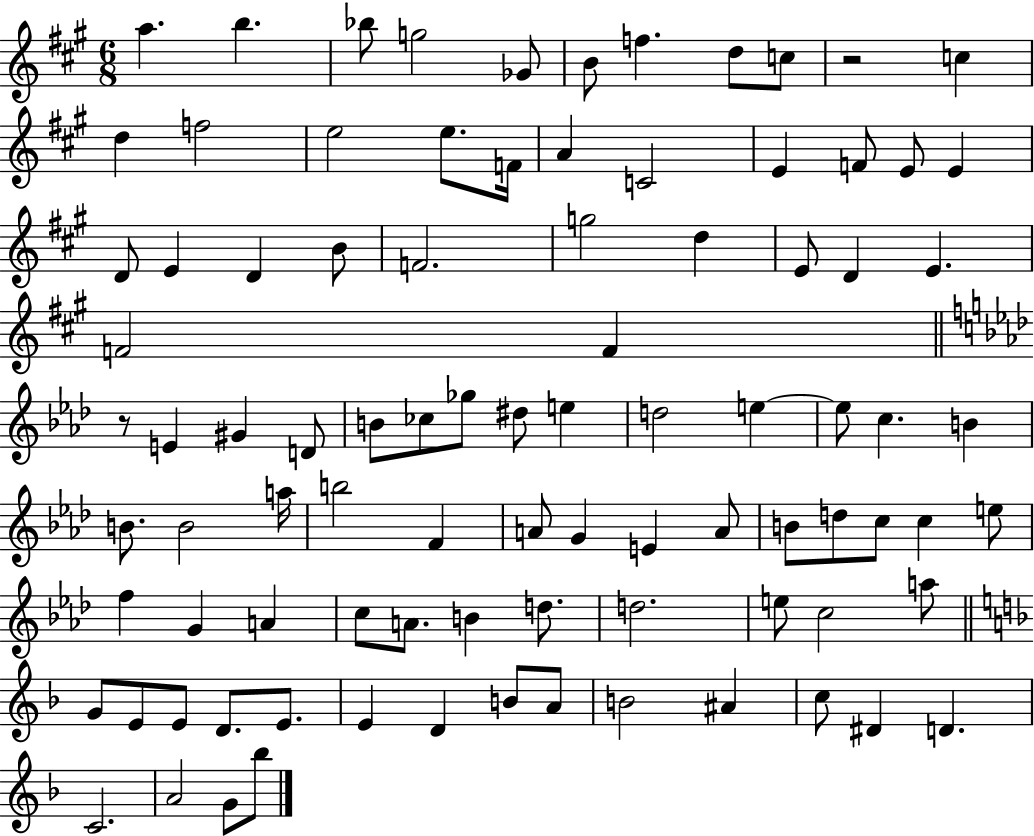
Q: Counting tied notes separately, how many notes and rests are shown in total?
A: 91